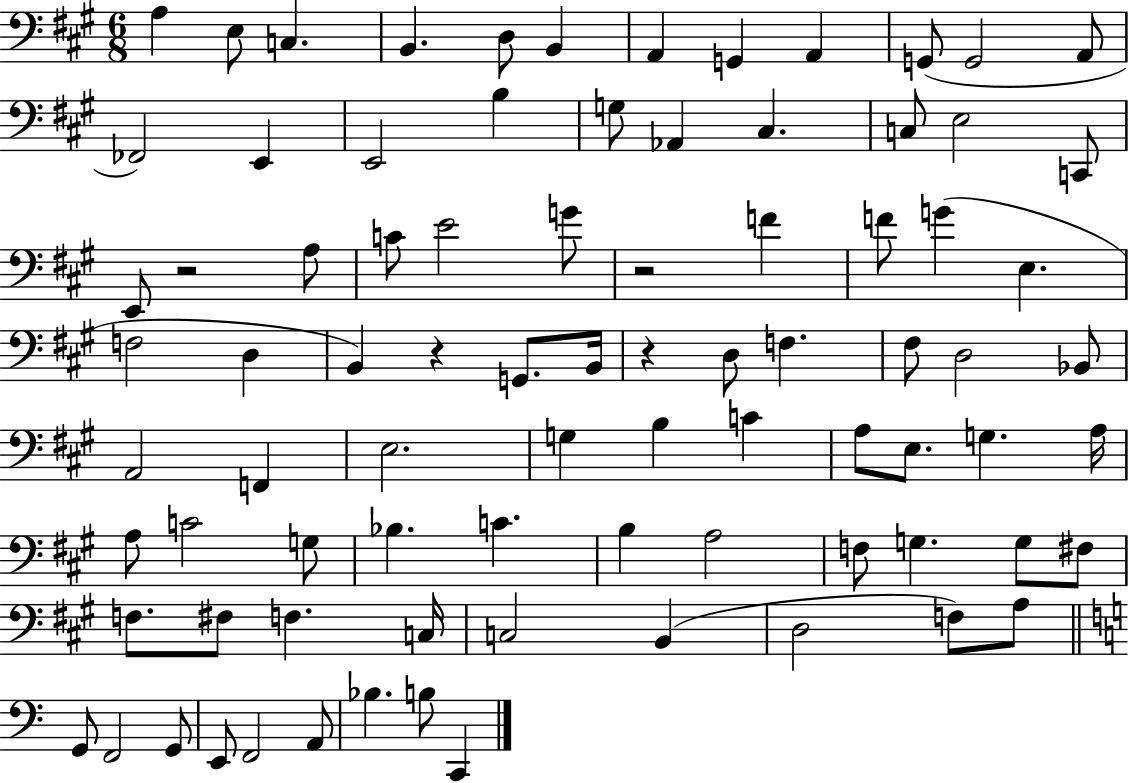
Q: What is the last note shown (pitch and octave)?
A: C2